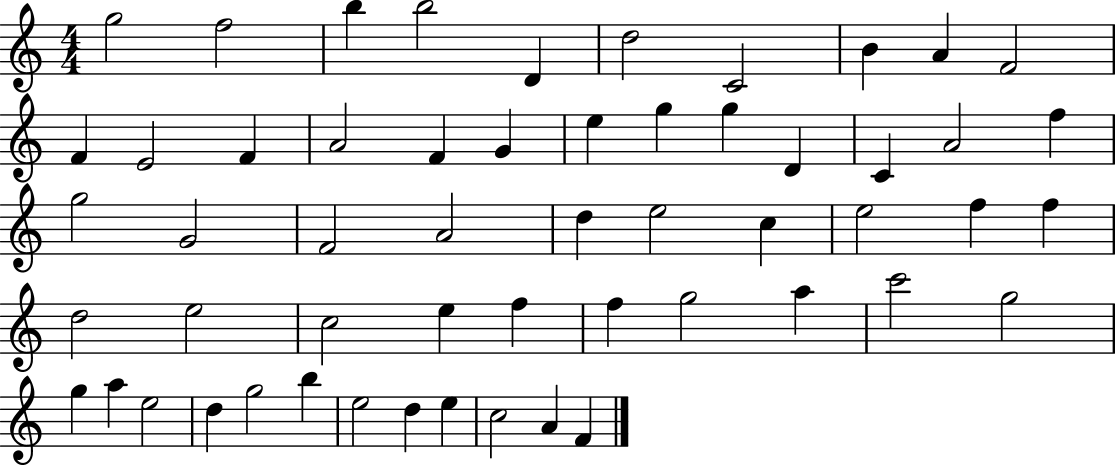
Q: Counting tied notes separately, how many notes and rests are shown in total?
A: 55